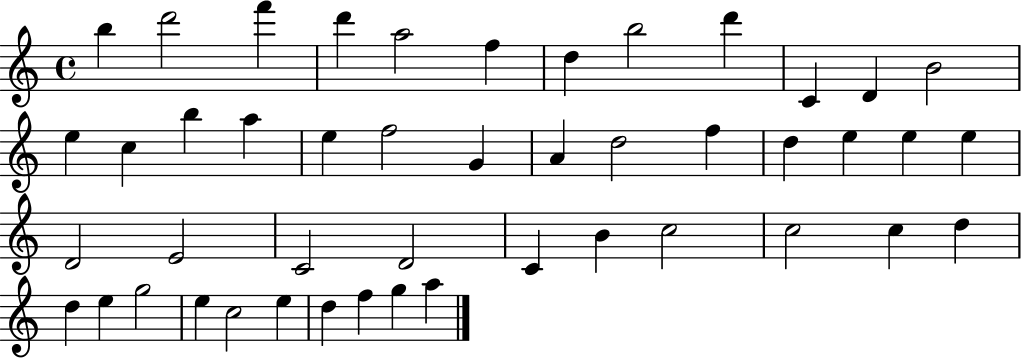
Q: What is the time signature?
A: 4/4